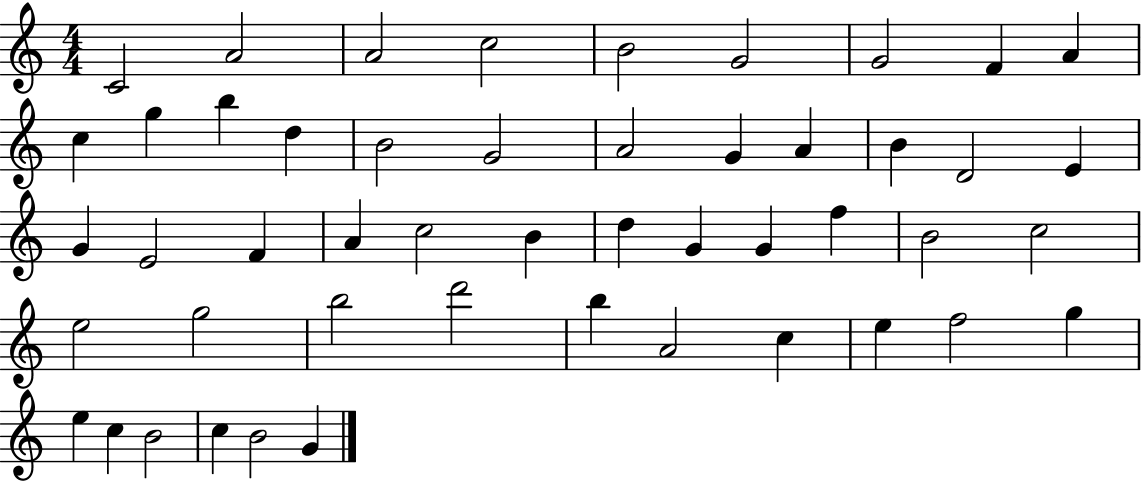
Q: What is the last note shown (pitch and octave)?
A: G4